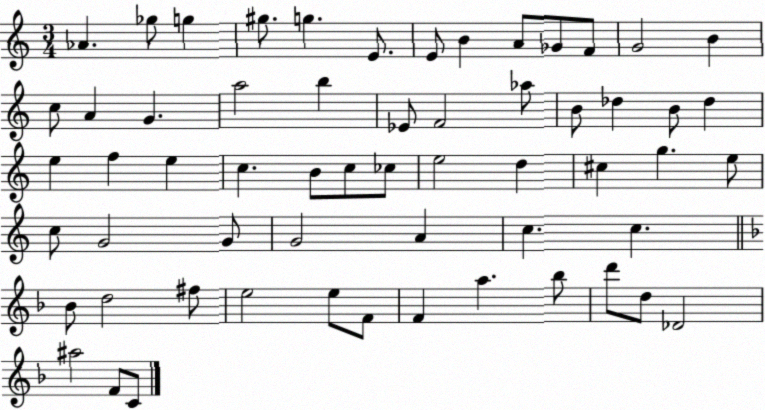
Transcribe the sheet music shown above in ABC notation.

X:1
T:
M:3/4
L:1/8
K:C
_A3 _g =g2 | ^g3/2 =g3 E3/2 | E B2 A _G F | G4 B2 |
c A2 G3 | a4 b2 | _E F4 _a | B _d2 B _d2 |
e2 f2 e2 | c3 B c _c | e4 d2 | ^c2 g3 e |
c G4 G | G4 A2 | c3 c3 ||
K:F
B d4 ^f | e4 e F | F2 a3 b | d' d _D4 |
^a4 F C |]